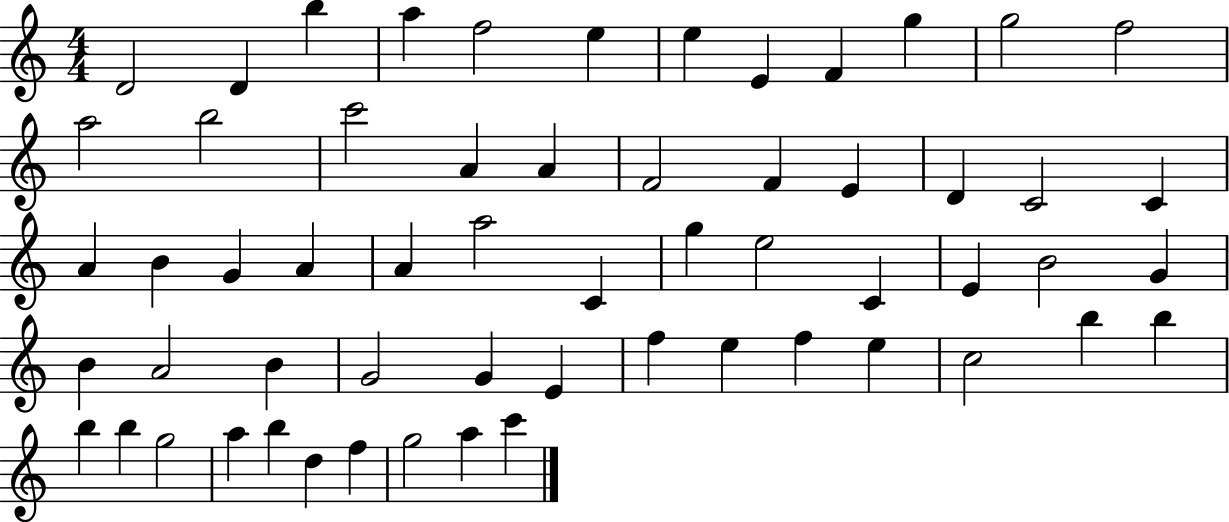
{
  \clef treble
  \numericTimeSignature
  \time 4/4
  \key c \major
  d'2 d'4 b''4 | a''4 f''2 e''4 | e''4 e'4 f'4 g''4 | g''2 f''2 | \break a''2 b''2 | c'''2 a'4 a'4 | f'2 f'4 e'4 | d'4 c'2 c'4 | \break a'4 b'4 g'4 a'4 | a'4 a''2 c'4 | g''4 e''2 c'4 | e'4 b'2 g'4 | \break b'4 a'2 b'4 | g'2 g'4 e'4 | f''4 e''4 f''4 e''4 | c''2 b''4 b''4 | \break b''4 b''4 g''2 | a''4 b''4 d''4 f''4 | g''2 a''4 c'''4 | \bar "|."
}